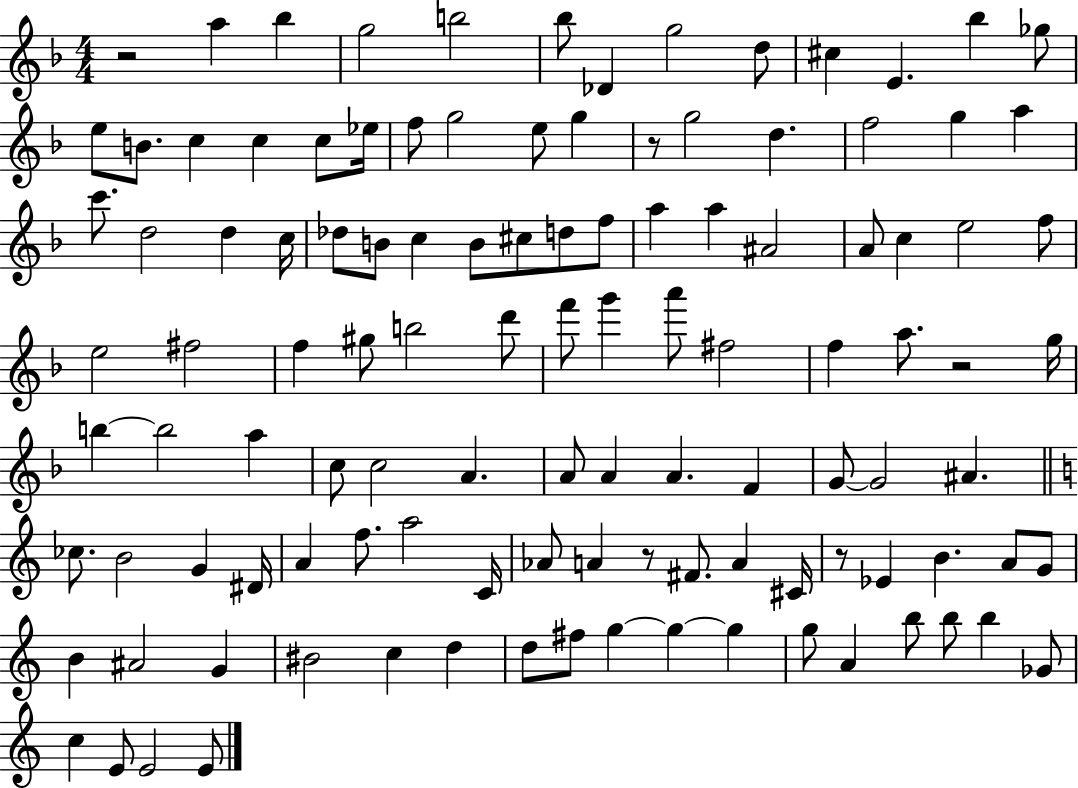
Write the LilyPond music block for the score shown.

{
  \clef treble
  \numericTimeSignature
  \time 4/4
  \key f \major
  r2 a''4 bes''4 | g''2 b''2 | bes''8 des'4 g''2 d''8 | cis''4 e'4. bes''4 ges''8 | \break e''8 b'8. c''4 c''4 c''8 ees''16 | f''8 g''2 e''8 g''4 | r8 g''2 d''4. | f''2 g''4 a''4 | \break c'''8. d''2 d''4 c''16 | des''8 b'8 c''4 b'8 cis''8 d''8 f''8 | a''4 a''4 ais'2 | a'8 c''4 e''2 f''8 | \break e''2 fis''2 | f''4 gis''8 b''2 d'''8 | f'''8 g'''4 a'''8 fis''2 | f''4 a''8. r2 g''16 | \break b''4~ b''2 a''4 | c''8 c''2 a'4. | a'8 a'4 a'4. f'4 | g'8~ g'2 ais'4. | \break \bar "||" \break \key c \major ces''8. b'2 g'4 dis'16 | a'4 f''8. a''2 c'16 | aes'8 a'4 r8 fis'8. a'4 cis'16 | r8 ees'4 b'4. a'8 g'8 | \break b'4 ais'2 g'4 | bis'2 c''4 d''4 | d''8 fis''8 g''4~ g''4~ g''4 | g''8 a'4 b''8 b''8 b''4 ges'8 | \break c''4 e'8 e'2 e'8 | \bar "|."
}